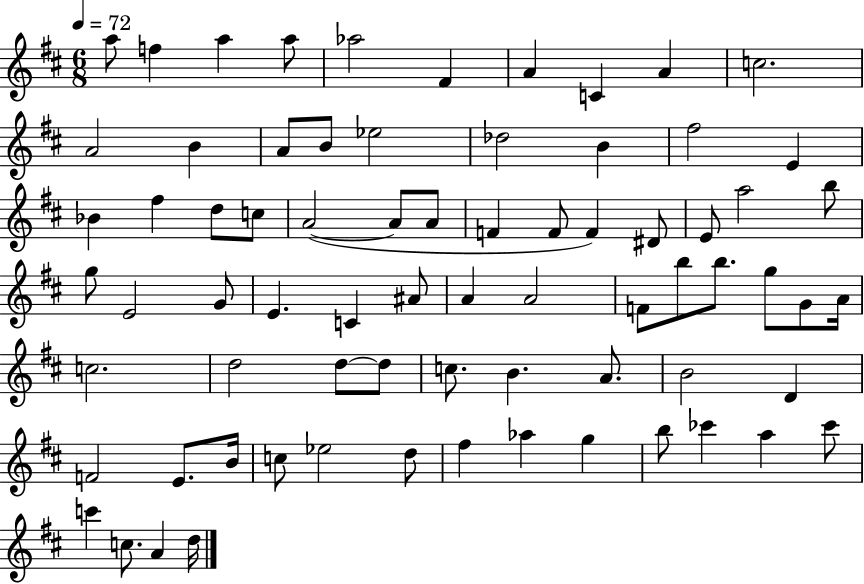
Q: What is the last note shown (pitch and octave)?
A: D5